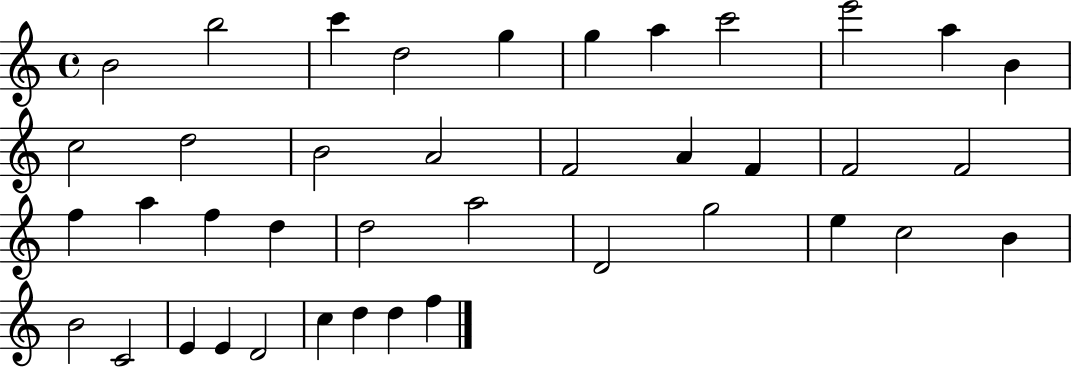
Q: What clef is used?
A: treble